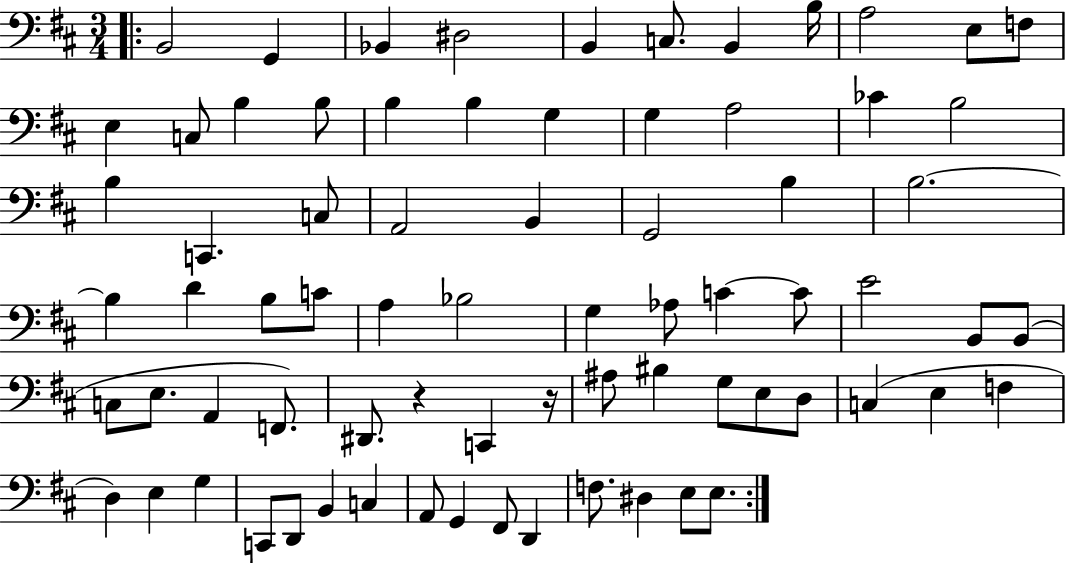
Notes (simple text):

B2/h G2/q Bb2/q D#3/h B2/q C3/e. B2/q B3/s A3/h E3/e F3/e E3/q C3/e B3/q B3/e B3/q B3/q G3/q G3/q A3/h Cb4/q B3/h B3/q C2/q. C3/e A2/h B2/q G2/h B3/q B3/h. B3/q D4/q B3/e C4/e A3/q Bb3/h G3/q Ab3/e C4/q C4/e E4/h B2/e B2/e C3/e E3/e. A2/q F2/e. D#2/e. R/q C2/q R/s A#3/e B#3/q G3/e E3/e D3/e C3/q E3/q F3/q D3/q E3/q G3/q C2/e D2/e B2/q C3/q A2/e G2/q F#2/e D2/q F3/e. D#3/q E3/e E3/e.